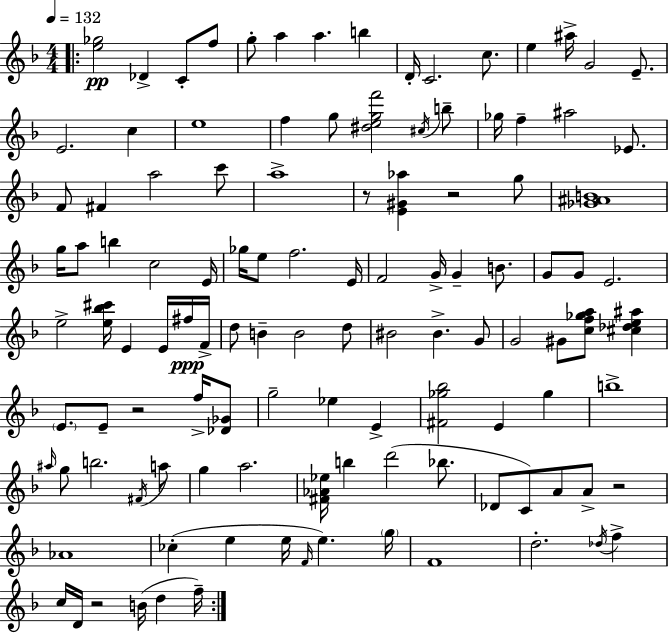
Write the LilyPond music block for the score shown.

{
  \clef treble
  \numericTimeSignature
  \time 4/4
  \key d \minor
  \tempo 4 = 132
  \repeat volta 2 { \bar ".|:" <e'' ges''>2\pp des'4-> c'8-. f''8 | g''8-. a''4 a''4. b''4 | d'16-. c'2. c''8. | e''4 ais''16-> g'2 e'8.-- | \break e'2. c''4 | e''1 | f''4 g''8 <dis'' e'' g'' f'''>2 \acciaccatura { cis''16 } b''8-- | ges''16 f''4-- ais''2 ees'8. | \break f'8 fis'4 a''2 c'''8 | a''1-> | r8 <e' gis' aes''>4 r2 g''8 | <ges' ais' b'>1 | \break g''16 a''8 b''4 c''2 e'16 | ges''16 e''8 f''2. e'16 | f'2 g'16-> g'4-- b'8. | g'8 g'8 e'2. | \break e''2-> <e'' bes'' cis'''>16 e'4 e'16 fis''16\ppp f'16-> | d''8 b'4-- b'2 d''8 | bis'2 bis'4.-> g'8 | g'2 gis'8 <c'' f'' ges'' a''>8 <cis'' des'' e'' ais''>4 | \break \parenthesize e'8. e'8-- r2 f''16-> <des' ges'>8 | g''2-- ees''4 e'4-> | <fis' ges'' bes''>2 e'4 ges''4 | b''1-> | \break \grace { ais''16 } g''8 b''2. \acciaccatura { fis'16 } a''8 | g''4 a''2. | <fis' aes' ees''>16 b''4 d'''2( bes''8. | des'8 c'8) a'8 a'8-> r2 | \break aes'1 | ces''4-.( e''4 e''16 \grace { f'16 }) e''4. \parenthesize g''16 | f'1 | d''2.-. \acciaccatura { des''16 } f''4-> | \break c''16 d'16 r2 b'16( d''4 f''16--) | }
}